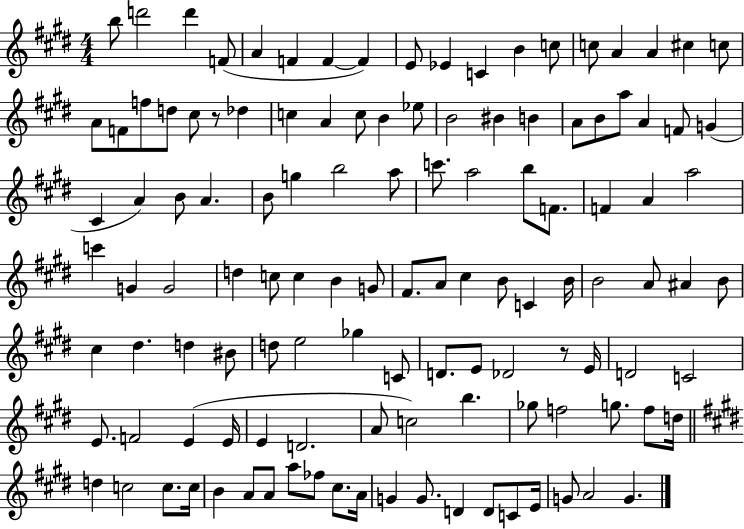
B5/e D6/h D6/q F4/e A4/q F4/q F4/q F4/q E4/e Eb4/q C4/q B4/q C5/e C5/e A4/q A4/q C#5/q C5/e A4/e F4/e F5/e D5/e C#5/e R/e Db5/q C5/q A4/q C5/e B4/q Eb5/e B4/h B#4/q B4/q A4/e B4/e A5/e A4/q F4/e G4/q C#4/q A4/q B4/e A4/q. B4/e G5/q B5/h A5/e C6/e. A5/h B5/e F4/e. F4/q A4/q A5/h C6/q G4/q G4/h D5/q C5/e C5/q B4/q G4/e F#4/e. A4/e C#5/q B4/e C4/q B4/s B4/h A4/e A#4/q B4/e C#5/q D#5/q. D5/q B#4/e D5/e E5/h Gb5/q C4/e D4/e. E4/e Db4/h R/e E4/s D4/h C4/h E4/e. F4/h E4/q E4/s E4/q D4/h. A4/e C5/h B5/q. Gb5/e F5/h G5/e. F5/e D5/s D5/q C5/h C5/e. C5/s B4/q A4/e A4/e A5/e Fb5/e C#5/e. A4/s G4/q G4/e. D4/q D4/e C4/e E4/s G4/e A4/h G4/q.